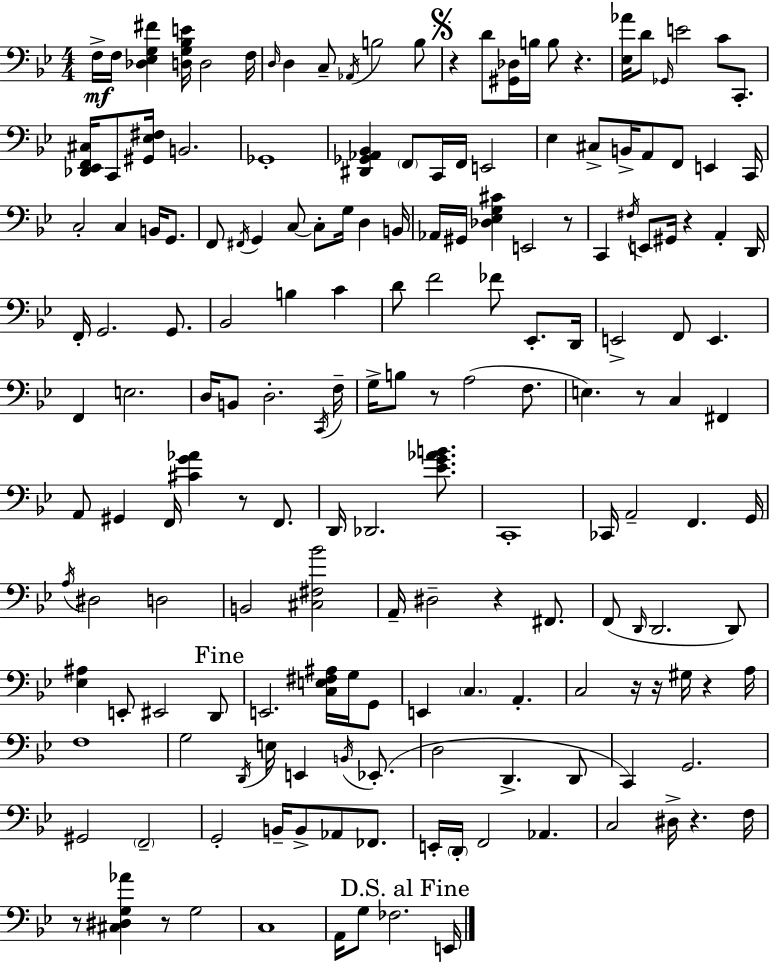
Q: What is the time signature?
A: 4/4